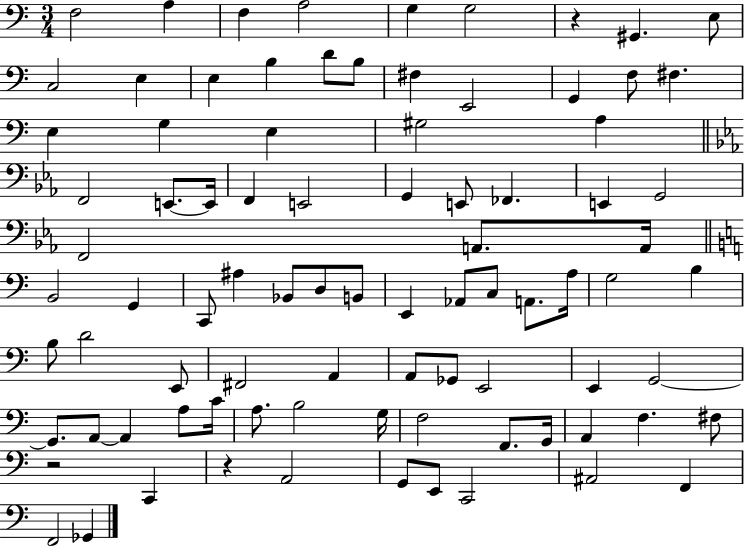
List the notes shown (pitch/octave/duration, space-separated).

F3/h A3/q F3/q A3/h G3/q G3/h R/q G#2/q. E3/e C3/h E3/q E3/q B3/q D4/e B3/e F#3/q E2/h G2/q F3/e F#3/q. E3/q G3/q E3/q G#3/h A3/q F2/h E2/e. E2/s F2/q E2/h G2/q E2/e Fb2/q. E2/q G2/h F2/h A2/e. A2/s B2/h G2/q C2/e A#3/q Bb2/e D3/e B2/e E2/q Ab2/e C3/e A2/e. A3/s G3/h B3/q B3/e D4/h E2/e F#2/h A2/q A2/e Gb2/e E2/h E2/q G2/h G2/e. A2/e A2/q A3/e C4/s A3/e. B3/h G3/s F3/h F2/e. G2/s A2/q F3/q. F#3/e R/h C2/q R/q A2/h G2/e E2/e C2/h A#2/h F2/q F2/h Gb2/q